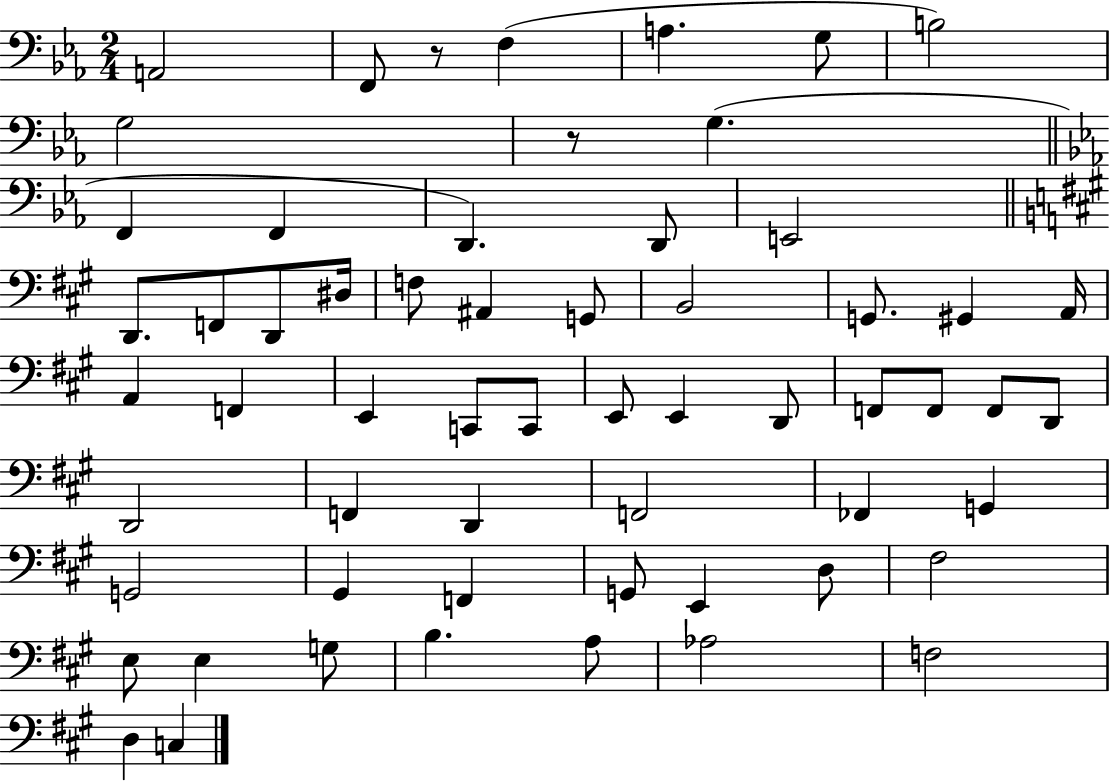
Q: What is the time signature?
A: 2/4